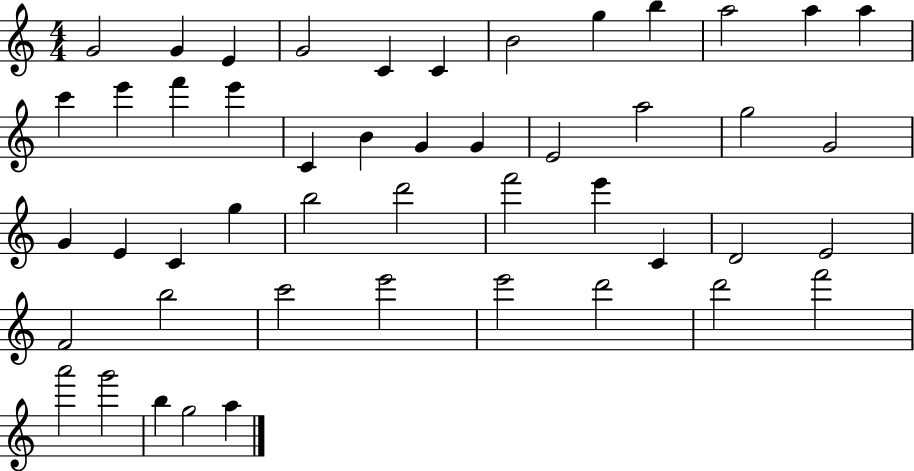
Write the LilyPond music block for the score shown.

{
  \clef treble
  \numericTimeSignature
  \time 4/4
  \key c \major
  g'2 g'4 e'4 | g'2 c'4 c'4 | b'2 g''4 b''4 | a''2 a''4 a''4 | \break c'''4 e'''4 f'''4 e'''4 | c'4 b'4 g'4 g'4 | e'2 a''2 | g''2 g'2 | \break g'4 e'4 c'4 g''4 | b''2 d'''2 | f'''2 e'''4 c'4 | d'2 e'2 | \break f'2 b''2 | c'''2 e'''2 | e'''2 d'''2 | d'''2 f'''2 | \break a'''2 g'''2 | b''4 g''2 a''4 | \bar "|."
}